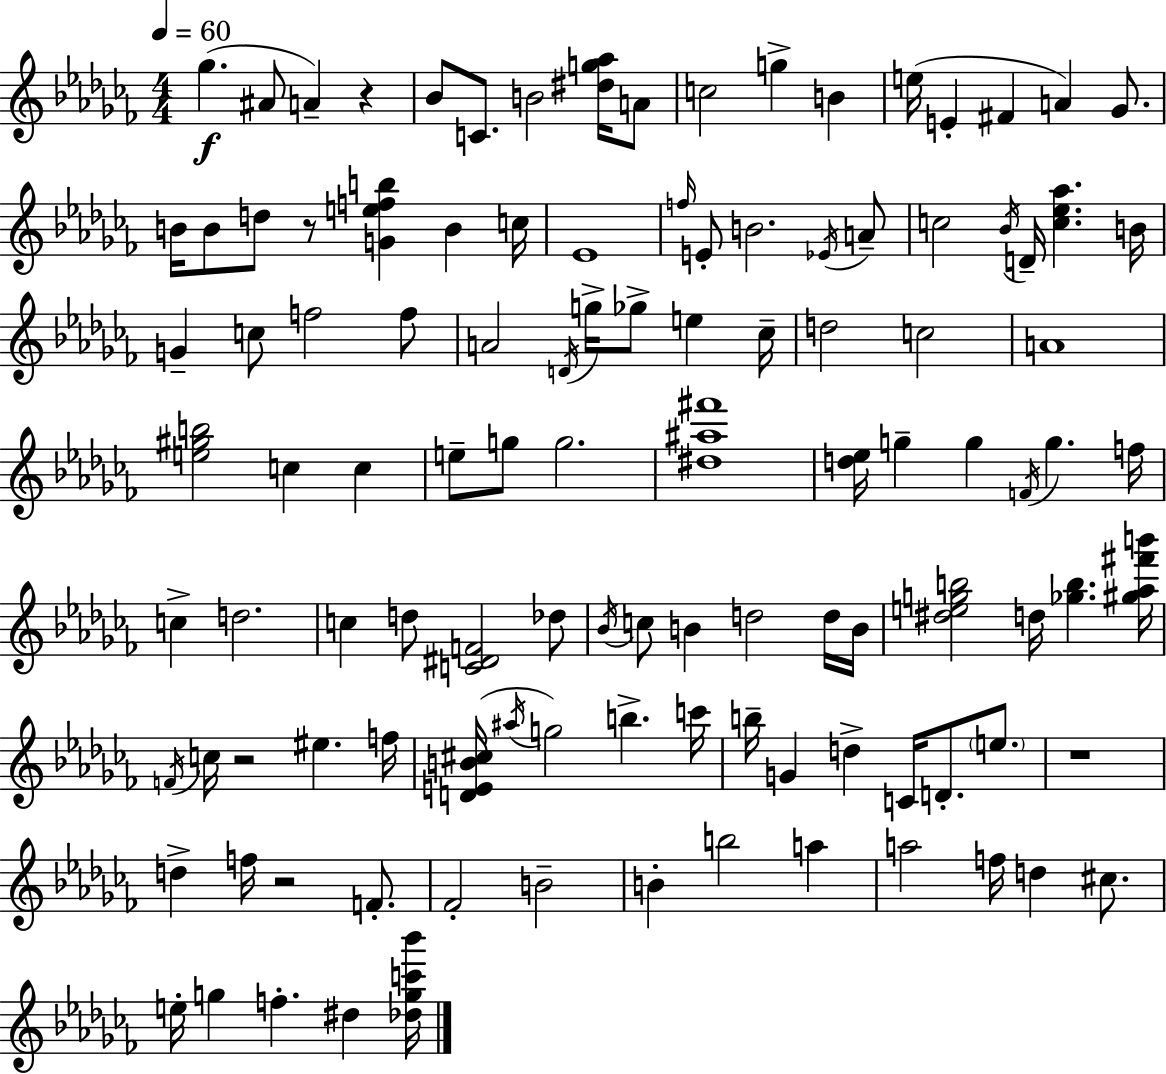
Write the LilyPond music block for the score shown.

{
  \clef treble
  \numericTimeSignature
  \time 4/4
  \key aes \minor
  \tempo 4 = 60
  ges''4.(\f ais'8 a'4--) r4 | bes'8 c'8. b'2 <dis'' g'' aes''>16 a'8 | c''2 g''4-> b'4 | e''16( e'4-. fis'4 a'4) ges'8. | \break b'16 b'8 d''8 r8 <g' e'' f'' b''>4 b'4 c''16 | ees'1 | \grace { f''16 } e'8-. b'2. \acciaccatura { ees'16 } a'8-- | c''2 \acciaccatura { bes'16 } d'16-- <c'' ees'' aes''>4. b'16 | \break g'4-- c''8 f''2 f''8 | a'2 \acciaccatura { d'16 } g''16-> ges''8-> e''4 ces''16-- | d''2 c''2 | a'1 | \break <e'' gis'' b''>2 c''4 c''4 | e''8-- g''8 g''2. | <dis'' ais'' fis'''>1 | <d'' ees''>16 g''4-- g''4 \acciaccatura { f'16 } g''4. f''16 | \break c''4-> d''2. | c''4 d''8 <c' dis' f'>2 des''8 | \acciaccatura { bes'16 } c''8 b'4 d''2 d''16 b'16 | <dis'' e'' g'' b''>2 d''16 <ges'' b''>4. <gis'' aes'' fis''' b'''>16 | \break \acciaccatura { f'16 } c''16 r2 eis''4. f''16 | <d' e' b' cis''>16( \acciaccatura { ais''16 } g''2) b''4.-> c'''16 | b''16-- g'4 d''4-> c'16 d'8.-. \parenthesize e''8. | r1 | \break d''4-> f''16 r2 f'8.-. | fes'2-. b'2-- | b'4-. b''2 a''4 | a''2 f''16 d''4 cis''8. | \break e''16-. g''4 f''4.-. dis''4 <des'' g'' c''' bes'''>16 | \bar "|."
}